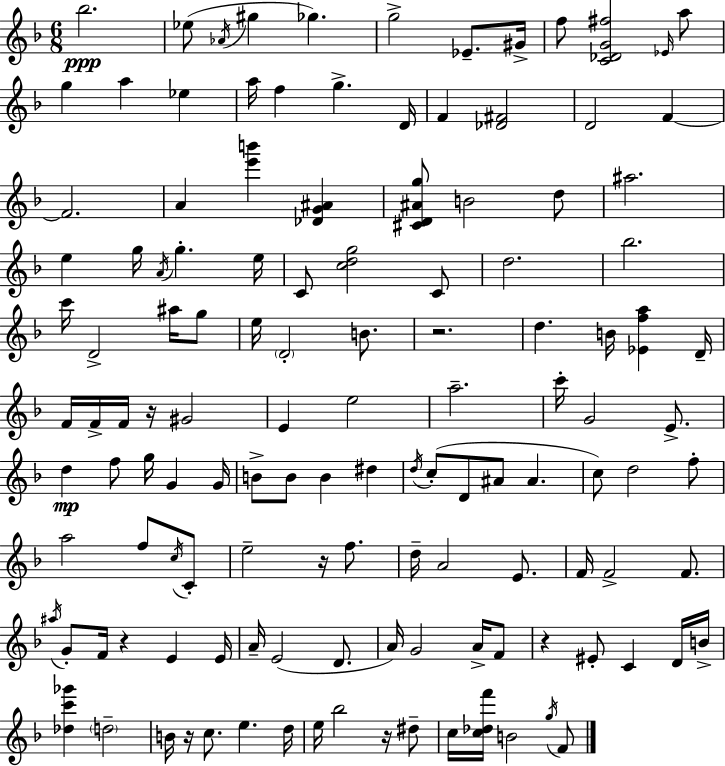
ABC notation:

X:1
T:
M:6/8
L:1/8
K:Dm
!ppp!b6 | (_e {/_A/2} ^g2 _g3) | !accent!g4 !tenuto!_E3/2 !accent!^G/2 | f [C_DG^f]4 {_E/2} a |
g2 a2 _e2 | a/2 f2 !accent!g3 D/2 | F2 [_D^F]4 | D4 F2- |
F6 | A2 [e'=b']2 [_DG^A]2 | [^CD^Ag] =B4 d | ^a6 |
e2 g/2 {/A/2} .g3 e/2 | C [cdg]4 C | d6 | b6 |
c'/2 !accent!D4 ^a/2 g | e/2 .D4 =B3/2 | z6 | d3 =B/2 [_Efa]2 !tenuto!D/2 |
F/2 !accent!F/2 F/2 z/2 ^G4 | E2 e4 | !tenuto!a6 | .c'/2 G4 !accent!E3/2 |
!mp!d2 f g/2 G2 G/2 | !accent!=B =B =B2 ^d2 | {/d/2} (.c D ^A ^A3 | c) d4 .f |
a4 f {/c/2} .C | !tenuto!e4 z/2 f3/2 | !tenuto!d/2 A4 E3/2 | F/2 !accent!F4 F3/2 |
{/^a/2} .G F/2 z2 E2 E/2 | !tenuto!A/2 (E4 D3/2 | A/2) G4 !accent!A/2 F | z2 .^E C2 D/2 !accent!=B/2 |
[_dc'_g']2 !tenuto!=d4 | =B/2 z/2 c3/2 e3 d/2 | e/2 b4 z/2 !tenuto!^d | c/2 [c_df']/2 =B4 {/g/2} F |]